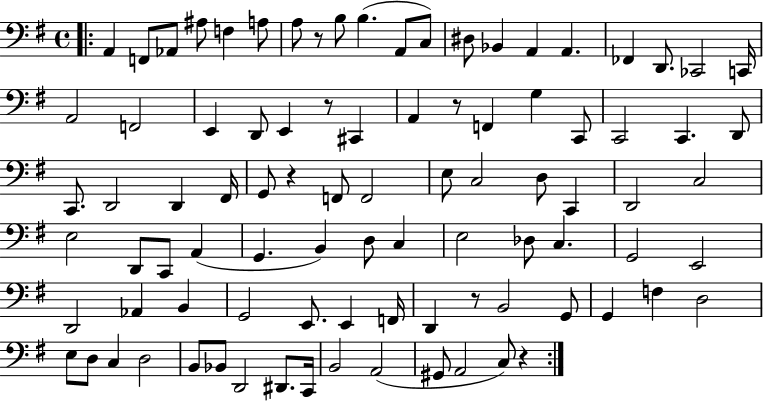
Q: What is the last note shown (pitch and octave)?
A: C3